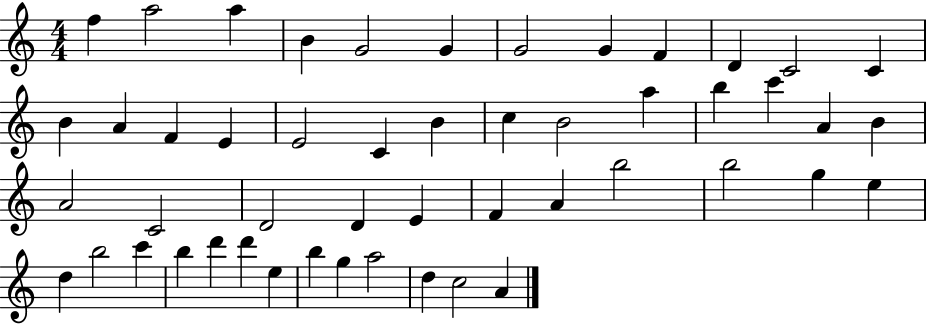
F5/q A5/h A5/q B4/q G4/h G4/q G4/h G4/q F4/q D4/q C4/h C4/q B4/q A4/q F4/q E4/q E4/h C4/q B4/q C5/q B4/h A5/q B5/q C6/q A4/q B4/q A4/h C4/h D4/h D4/q E4/q F4/q A4/q B5/h B5/h G5/q E5/q D5/q B5/h C6/q B5/q D6/q D6/q E5/q B5/q G5/q A5/h D5/q C5/h A4/q